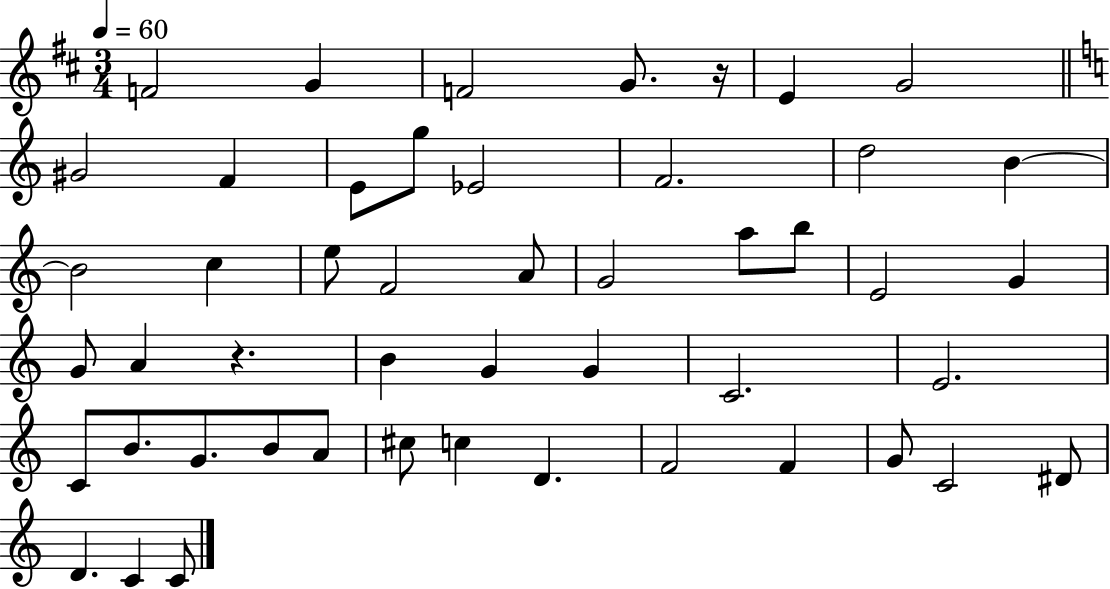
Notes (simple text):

F4/h G4/q F4/h G4/e. R/s E4/q G4/h G#4/h F4/q E4/e G5/e Eb4/h F4/h. D5/h B4/q B4/h C5/q E5/e F4/h A4/e G4/h A5/e B5/e E4/h G4/q G4/e A4/q R/q. B4/q G4/q G4/q C4/h. E4/h. C4/e B4/e. G4/e. B4/e A4/e C#5/e C5/q D4/q. F4/h F4/q G4/e C4/h D#4/e D4/q. C4/q C4/e